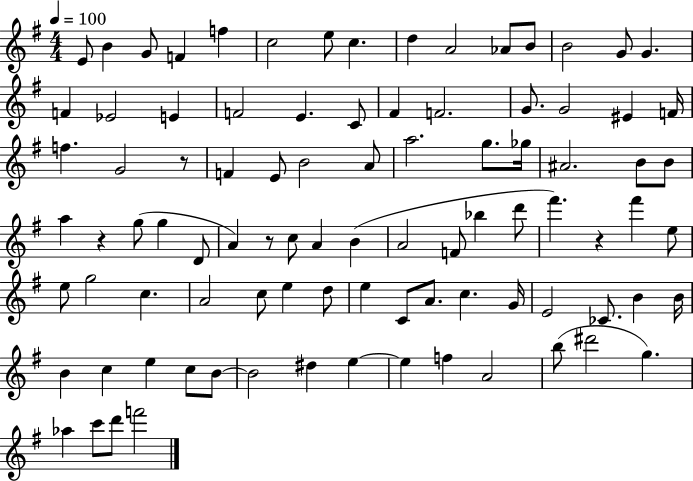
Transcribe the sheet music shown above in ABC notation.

X:1
T:
M:4/4
L:1/8
Q:1/4=100
K:G
E B2 G =F2 =f2 | c4 e c3 | d2 A4 _A B | B4 G G3 |
=F2 _E4 =E2 | =F4 E3 C | F2 =F6 | G3/2 G4 ^E2 =F/2 |
=f3 G4 z | =F2 E B4 A | a6 g3/2 _g/2 | ^A6 B B |
a2 z2 (g g2 D | A2) z c A2 (B2 | A4 =F _b2 d' | f'3) z2 f'2 e |
e g4 c3 | A4 c e2 d | e2 C A3/2 c3 G/2 | E4 _C3/2 B2 B/2 |
B2 c2 e2 c B- | B4 ^d2 e2- | e2 =f2 A4 | (b ^d'4 g3) |
_a2 c' d' =f'4 |]